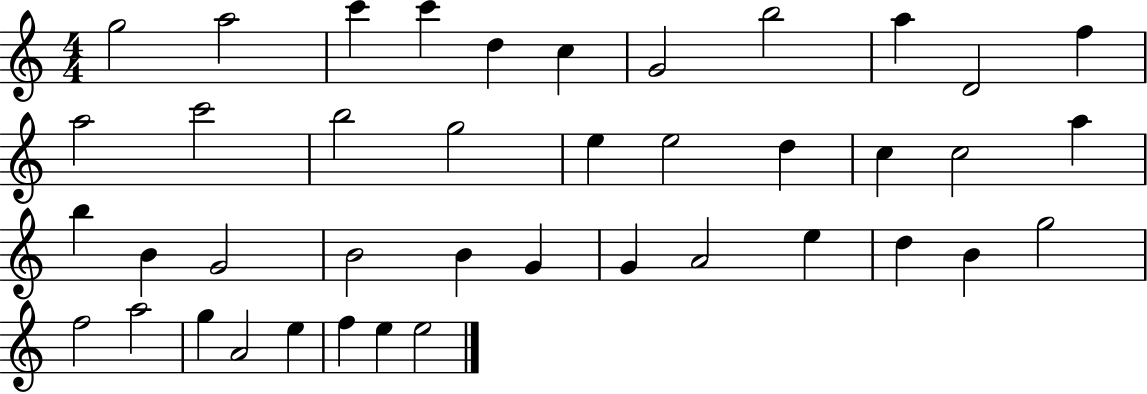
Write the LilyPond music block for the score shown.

{
  \clef treble
  \numericTimeSignature
  \time 4/4
  \key c \major
  g''2 a''2 | c'''4 c'''4 d''4 c''4 | g'2 b''2 | a''4 d'2 f''4 | \break a''2 c'''2 | b''2 g''2 | e''4 e''2 d''4 | c''4 c''2 a''4 | \break b''4 b'4 g'2 | b'2 b'4 g'4 | g'4 a'2 e''4 | d''4 b'4 g''2 | \break f''2 a''2 | g''4 a'2 e''4 | f''4 e''4 e''2 | \bar "|."
}